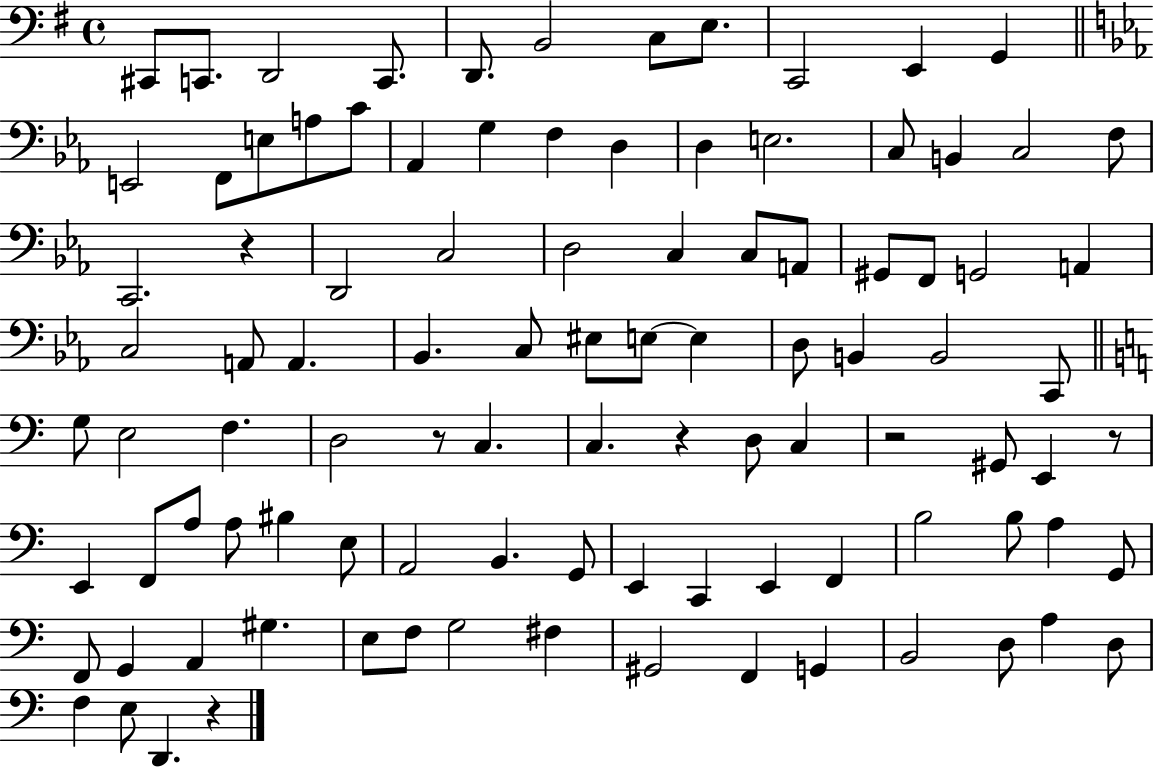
X:1
T:
M:C
L:1/8
K:G clef=bass
^C,, =C,,3/2 D,,4 =C,,3/2 | D,,3/2 B,,4 C, E,3/2 | C,,4 E,,2 G,,2 ||
K:Eb clef=bass
=E,,4 F,, =E, =A, C | A,,2 G,2 F,2 D,2 | D,2 =E,6 | C, =B,,2 C,4 F, |
C,,6 z2 | D,,4 C,4 | D,4 C,2 C, =A,, | ^G,, F,, =G,,4 =A,,2 |
C,4 =A,, =A,,3 | B,,3 C, ^E, =E,- =E,2 | D, =B,,2 =B,,4 C,, ||
K:C clef=bass
G, E,4 F,3 | D,4 z C,3 | C,3 z2 D, C,2 | z4 ^G,, E,,2 z |
E,,2 F,, A, A, ^B,2 E, | A,,4 B,,3 G,, | E,,2 C,,2 E,,2 F,,2 | B,4 B, A,2 G,, |
F,, G,,2 A,,2 ^G,3 | E, F, G,4 ^F,2 | ^G,,4 F,,2 =G,,2 | B,,4 D, A,2 D, |
F,2 E, D,,3 z2 |]